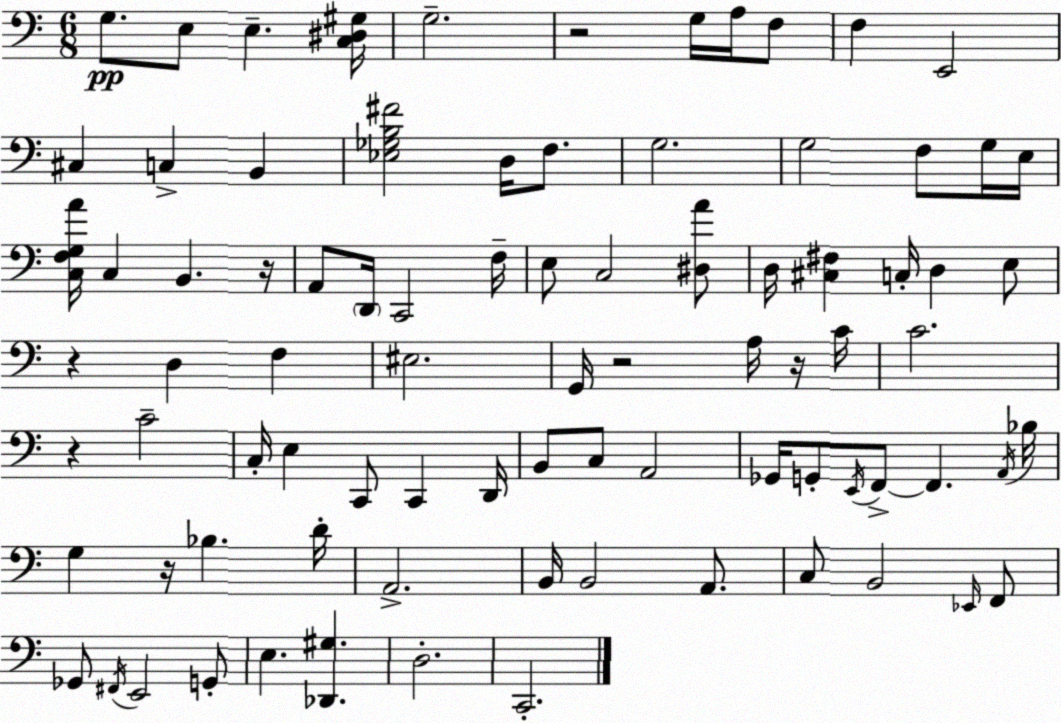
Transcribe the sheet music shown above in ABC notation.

X:1
T:
M:6/8
L:1/8
K:Am clef=bass
!pp!G,3/2 E, !tenuto!E,3 [C,^D,^G,]/2 | !tenuto!G,6 | z4 G,/2 A,/2 F, | F,2 E,,4 |
^C,2 !accent!=C,2 B,,2 | [_E,_G,B,^F]4 D,/2 =F,3/2 | G,6 | G,4 F, G,/2 E,/2 |
[C,F,G,A]/2 C,2 B,,3 z/2 | A,, D,,/2 C,,4 !tenuto!F,/2 | E, C,4 [^D,A] | D,/2 [^C,^F,]2 .=C,/2 D,2 E, |
z2 D,2 F,2 | ^E,6 | G,,/2 z4 A,/2 z/2 C/2 | C6 |
z2 !tenuto!C4 | .C,/2 E,2 C,, C,,2 D,,/2 | B,, C, A,,4 | _G,,/2 .=G,, {/E,,/2} !accent!F,,- F,,3 {/A,,/2} _B,/2 |
G,2 z/2 _B,3 .D/2 | !accent!A,,6 | B,,/2 B,,4 A,,3/2 | C, B,,4 {_E,,/2} F,, |
_G,, {/^F,,/2} E,,4 .=G,, | E,3 [_D,,^G,]3 | .D,6 | .C,,6 |]